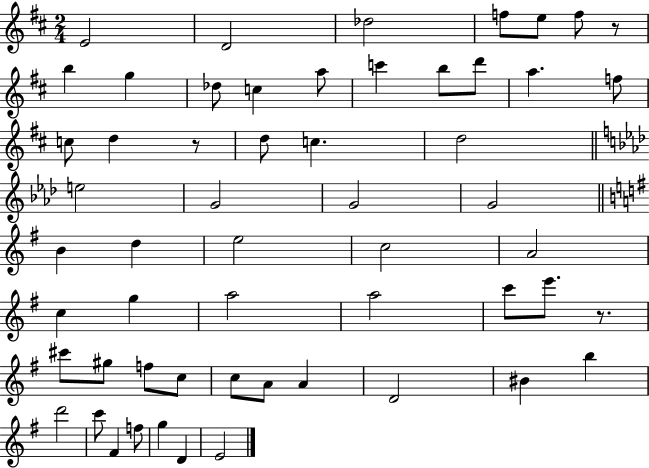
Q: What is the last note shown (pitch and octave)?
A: E4